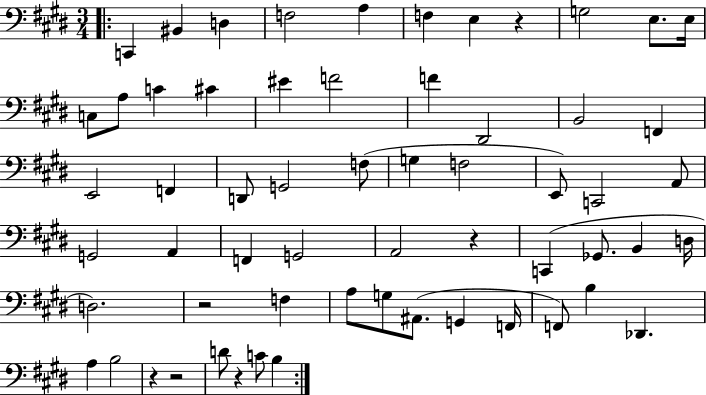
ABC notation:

X:1
T:
M:3/4
L:1/8
K:E clef=bass
|: =C,,2 ^B,,2 =D,2 | =F,4 A,2 | =F,2 E,2 z2 | =G,4 E,3/2 E,/2 |
=C, A, =C2 ^C2 | ^E2 =F4 | =F2 D,,4 | B,,4 =F,,2 |
E,,4 =F,,2 | =D,, =G,,4 (=F, | =G,2 =F,4 | E,,) =C,,4 A,, |
=G,,4 A,,2 | =F,,2 =G,,4 | A,,4 z2 | (=C,,2 _G,,3/2 B,,2 =D,/2 |
=D,6) | z4 =F,2 | A, =G, (^A,,3/2 =G,,2 =F,,/2 | =F,,) B,2 _D,,3 |
A,2 B,4 | z2 z4 | =D z2 =C B,2 :|